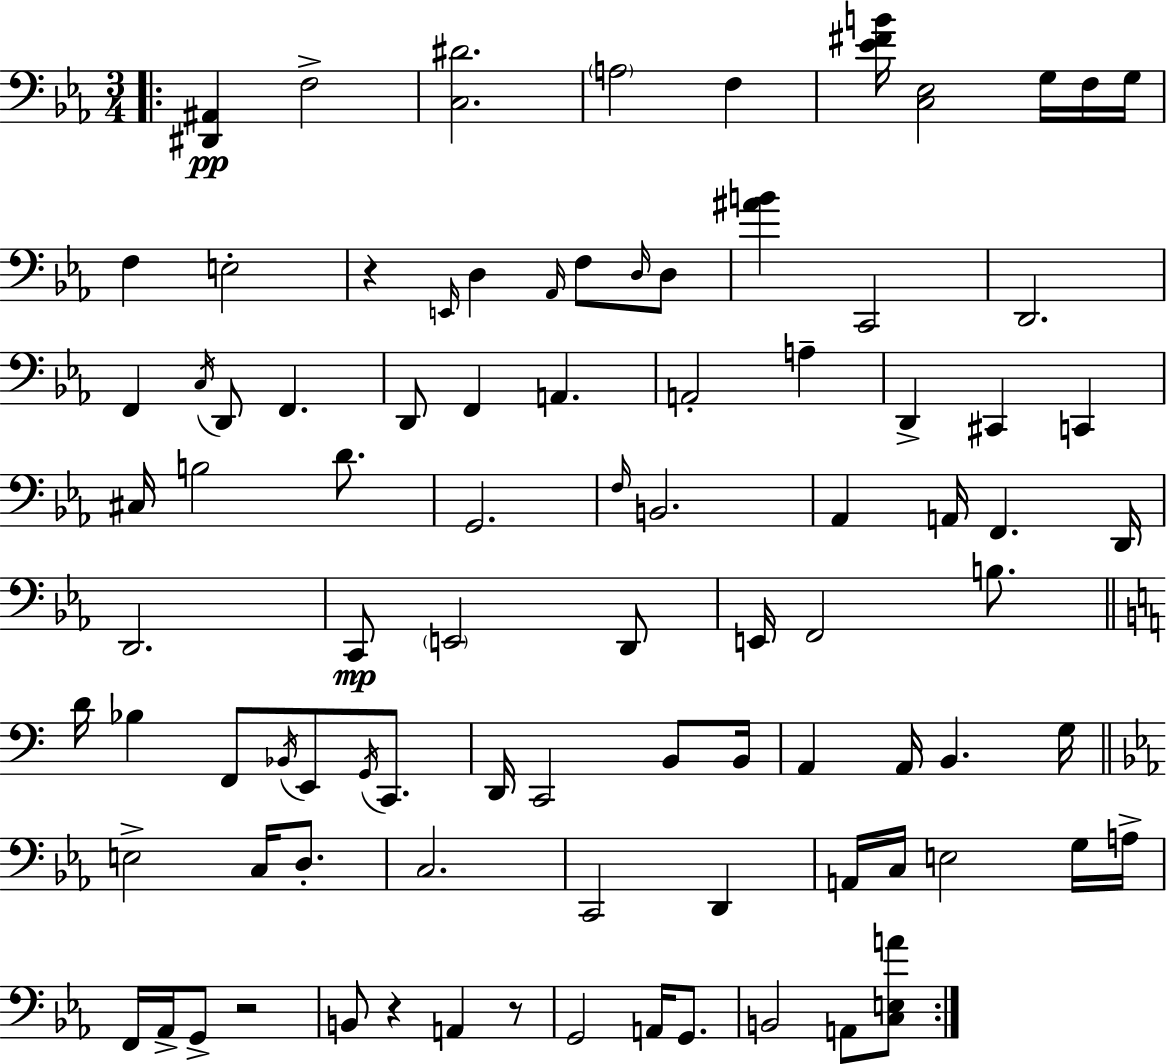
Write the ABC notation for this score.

X:1
T:
M:3/4
L:1/8
K:Eb clef=bass
|: !pp![^D,,^A,,]2 !accent!F,4 | [C,^D]6 | =A,4 F,2 | [E^F=B]/2 [C,E,]4 G,/2 =F,/2 G,/2 |
F,2 .=E,4 | z2 {=E,,/2} D,2 {A,,/2} F, {D,/2} D, | [^A=B]2 C,,4 | D,,6 |
F,,2 {/C,/2} D,, F,,3 | D,, F,,2 =A,,3 | .=A,,4 !tenuto!=A,2 | !accent!D,,2 ^C,,2 =C,,2 |
^C,/2 =B,4 D3/2 | G,,6 | {F,/2} =B,,6 | A,,2 =A,,/2 F,,3 D,,/2 |
D,,6 | !mp!C,, =E,,4 D,, | =E,,/2 F,,4 =B,3/2 ||
K:Am clef=bass
D/2 _B,2 F,, {/_B,,/2} E,, {/G,,/2} C,,3/2 | D,,/2 C,,4 B,, B,,/2 | A,,2 A,,/2 B,,3 G,/2 ||
K:Eb clef=bass
!accent!=E,4 C,/2 .D,3/2 | C,6 | C,,4 D,,2 | =A,,/2 C,/2 =E,4 G,/2 !accent!=A,/2 |
F,,/2 !accent!A,,/2 !accent!G,, z4 | =B,, z2 =A,,2 z | G,,4 =A,,/2 G,,3/2 | =B,,4 =A,, [C,=E,=A] :|